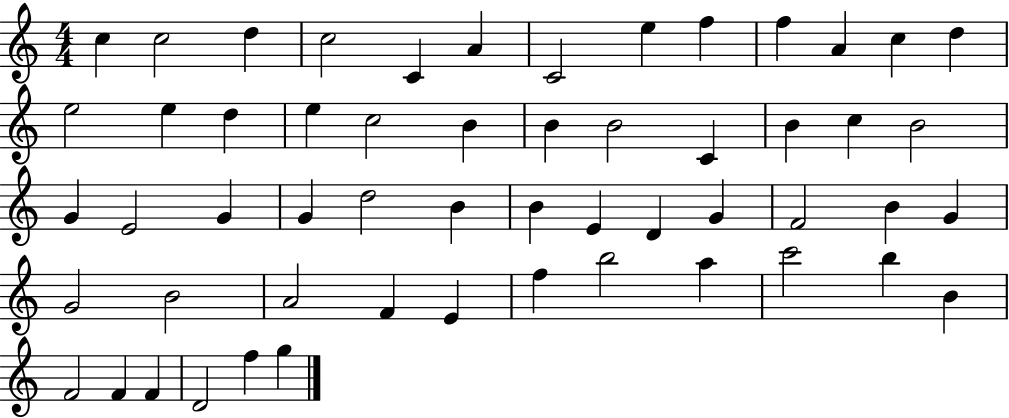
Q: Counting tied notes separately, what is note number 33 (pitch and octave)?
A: E4